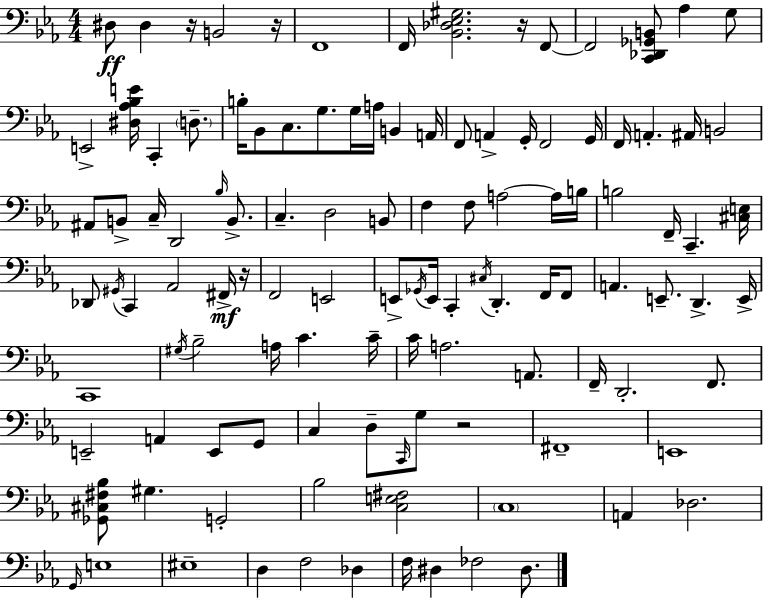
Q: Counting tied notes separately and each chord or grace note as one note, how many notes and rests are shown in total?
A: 114